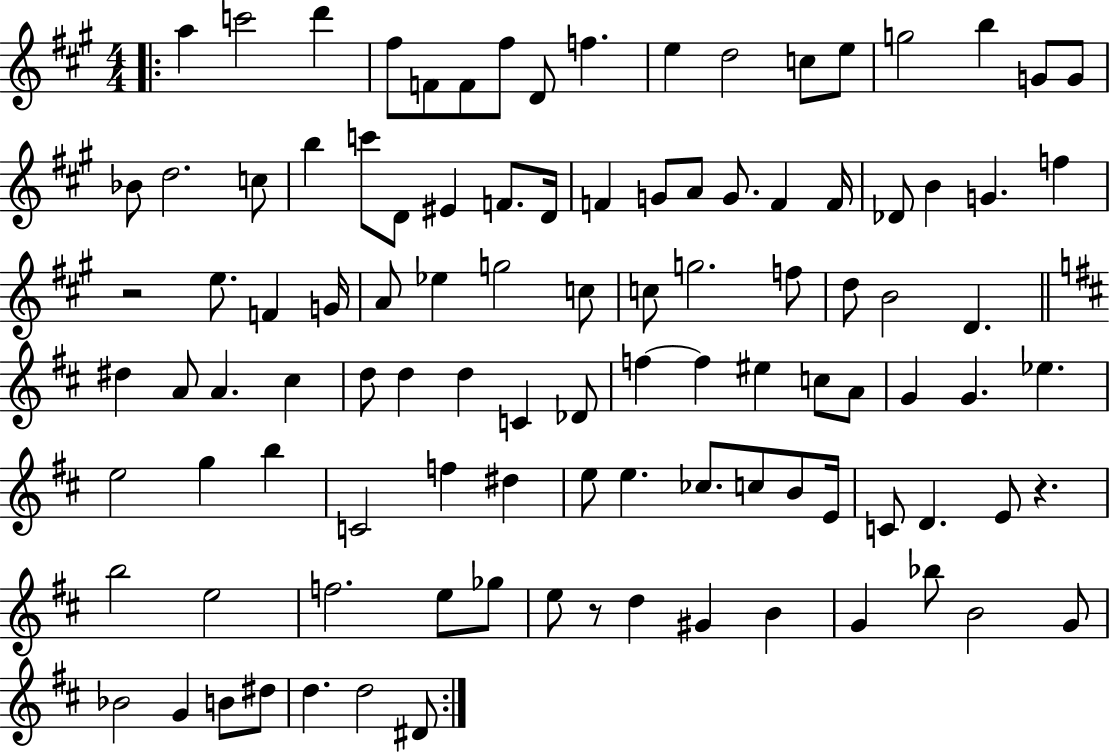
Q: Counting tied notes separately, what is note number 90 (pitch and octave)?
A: B4